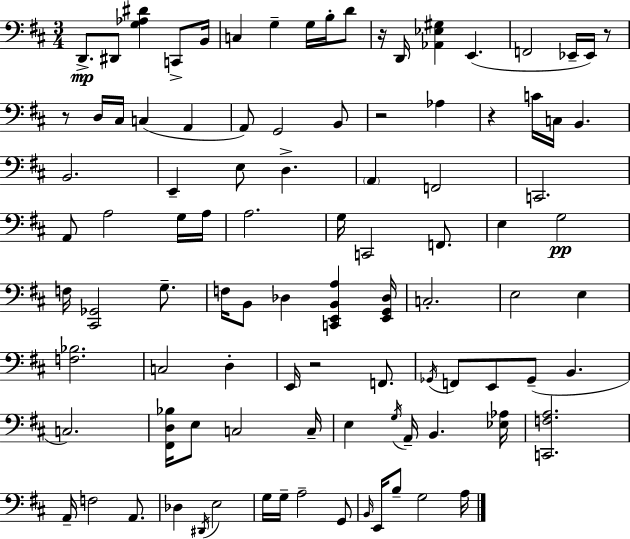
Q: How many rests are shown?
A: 6